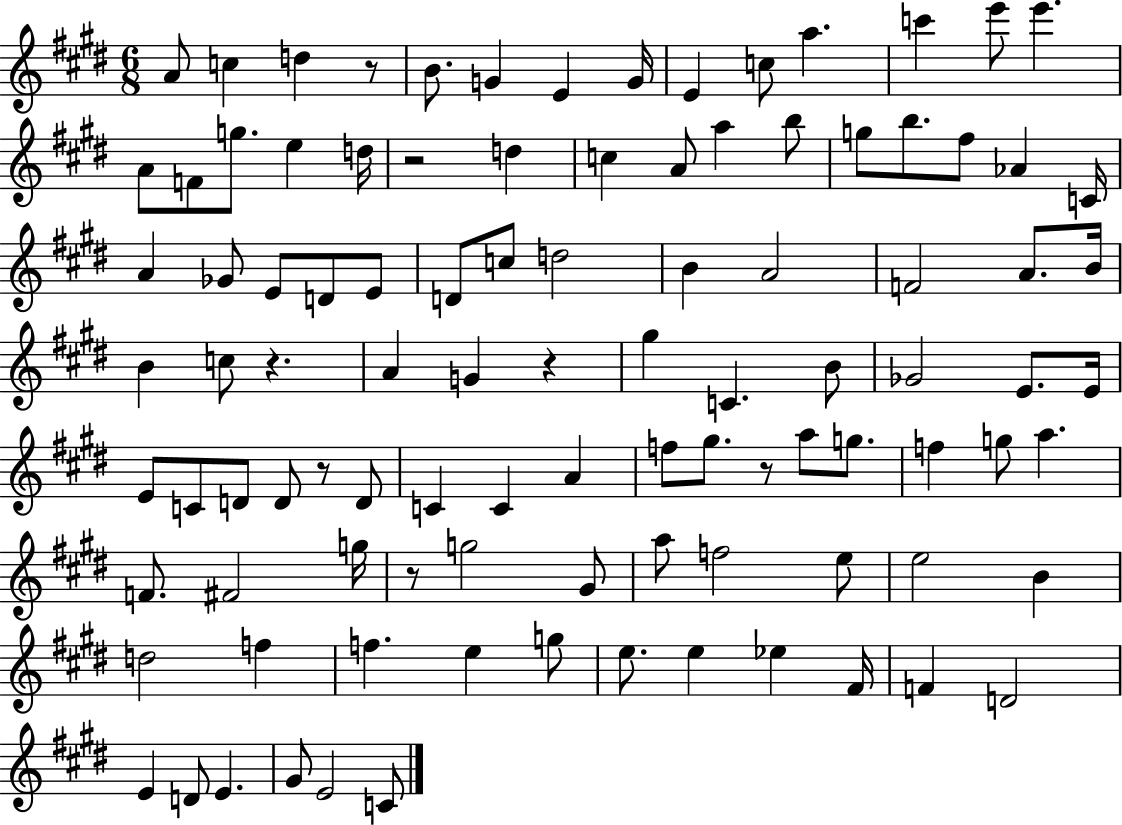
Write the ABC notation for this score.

X:1
T:
M:6/8
L:1/8
K:E
A =c2 =d2 z | B3/2 =G2 E2 =G/2 | E2 =c a3 | =c'2 e' e'3 |
A =F =g3/2 e2 =d/2 | z4 =d2 | =c2 A a2 b | =g b3/2 f _A2 =C/2 |
A2 _G E =D E | =D =c =d4 | B2 A4 | =F4 A3/2 B/2 |
B2 =c z3 | A2 =G2 z2 | g2 =C3 B | _G4 E3/2 E/2 |
E =C =D =D z =D | =C2 =C2 A2 | =f g3/2 z a =g3/2 | =f2 =g a3 |
=F3/2 ^F4 =g/2 | z =g4 ^G | a =f4 e | e4 B2 |
=d4 =f2 | =f3 e2 =g | e3/2 e2 _e2 F/2 | =F2 =D4 |
E2 =D E3 | G E4 =C |]